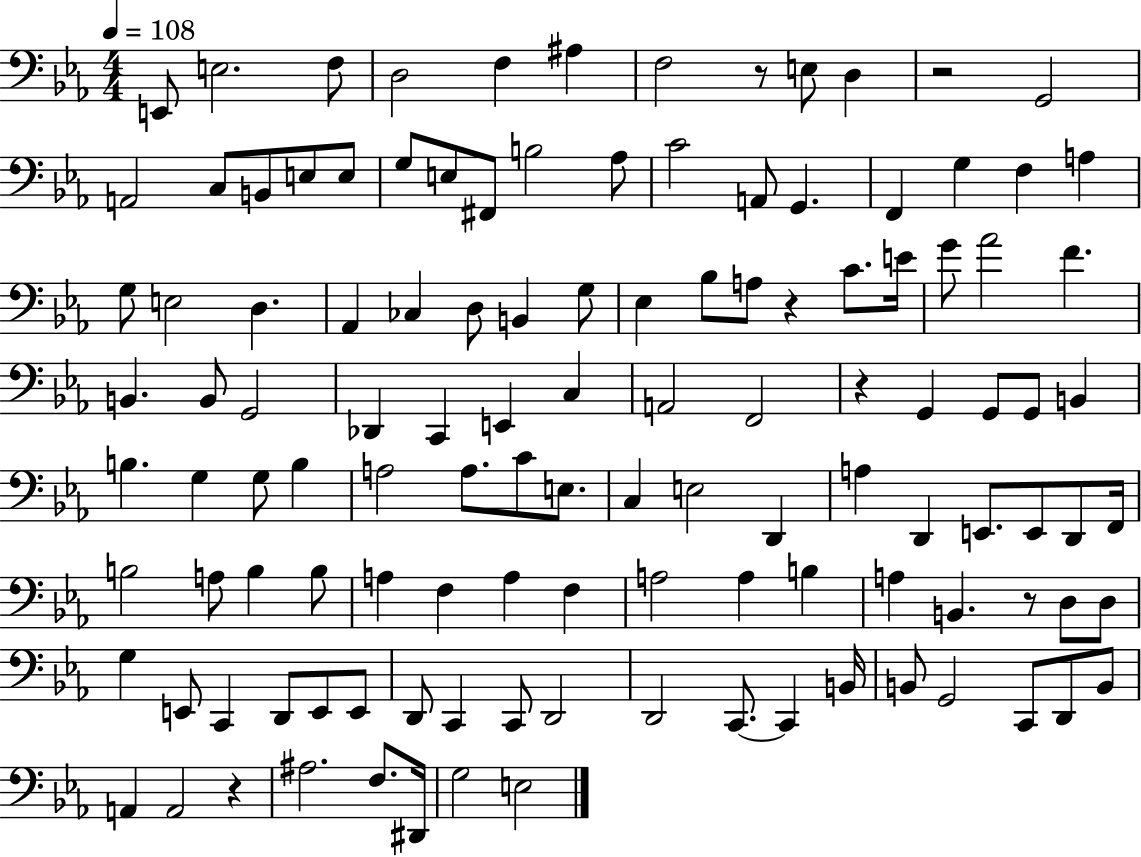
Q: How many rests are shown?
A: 6